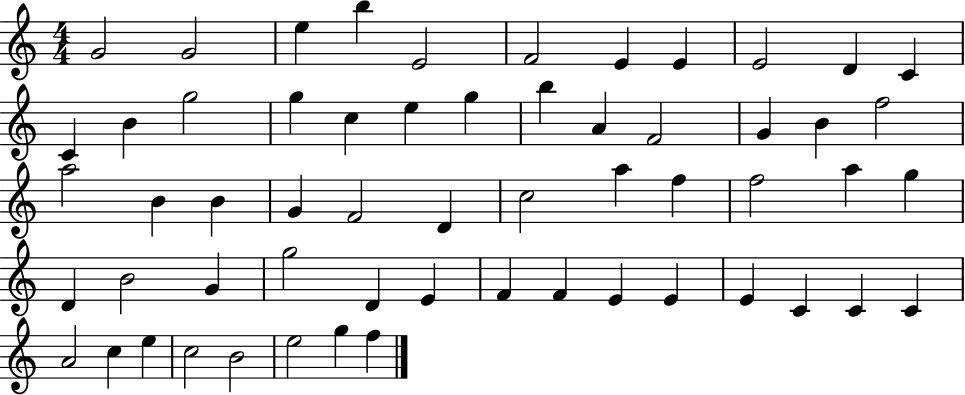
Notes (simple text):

G4/h G4/h E5/q B5/q E4/h F4/h E4/q E4/q E4/h D4/q C4/q C4/q B4/q G5/h G5/q C5/q E5/q G5/q B5/q A4/q F4/h G4/q B4/q F5/h A5/h B4/q B4/q G4/q F4/h D4/q C5/h A5/q F5/q F5/h A5/q G5/q D4/q B4/h G4/q G5/h D4/q E4/q F4/q F4/q E4/q E4/q E4/q C4/q C4/q C4/q A4/h C5/q E5/q C5/h B4/h E5/h G5/q F5/q